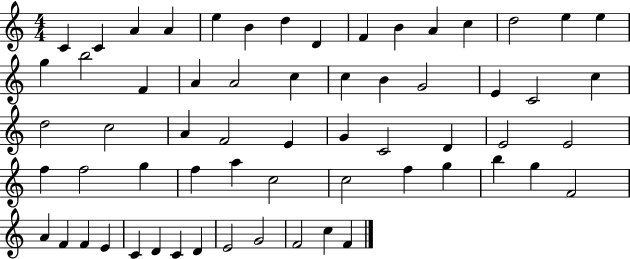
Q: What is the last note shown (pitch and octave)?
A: F4